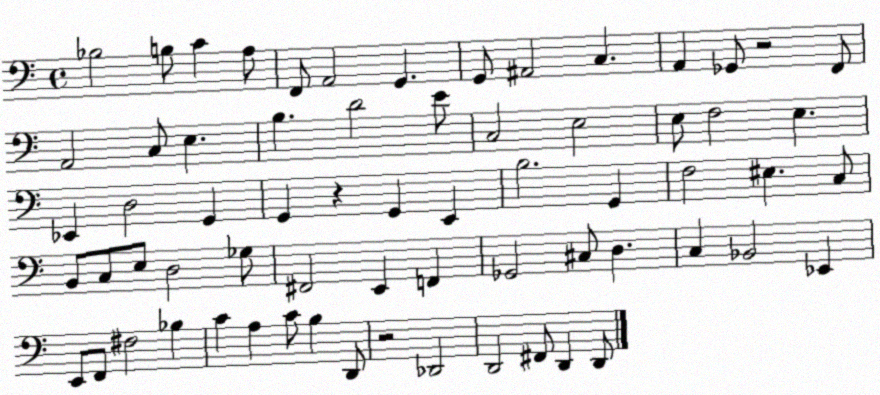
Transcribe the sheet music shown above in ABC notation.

X:1
T:
M:C
L:1/8
K:C clef=bass
_B,4 =B, C2 A, | F,, A,,4 G,,3 | G,, ^A,,4 C,3 | A,,2 _G,, z4 F,, |
A,,4 C, E,3 | B,3 D4 E | C,4 E,4 | E, F,4 E,3 |
_E,,2 D,4 G,,2 | G,,2 z2 G,,2 E,,2 | B,6 G,,2 | F,4 ^E,3 C, |
B,, C, E, D,4 _G, | ^F,,4 E,,2 =F,,2 | _G,,4 ^C, D,3 | C,2 _B,,4 _E,,2 |
E,, F,, ^F,4 _B,2 | C2 A,2 C B,2 D,, | z4 _D,,4 | D,,4 ^F,, D,,2 D,, |]